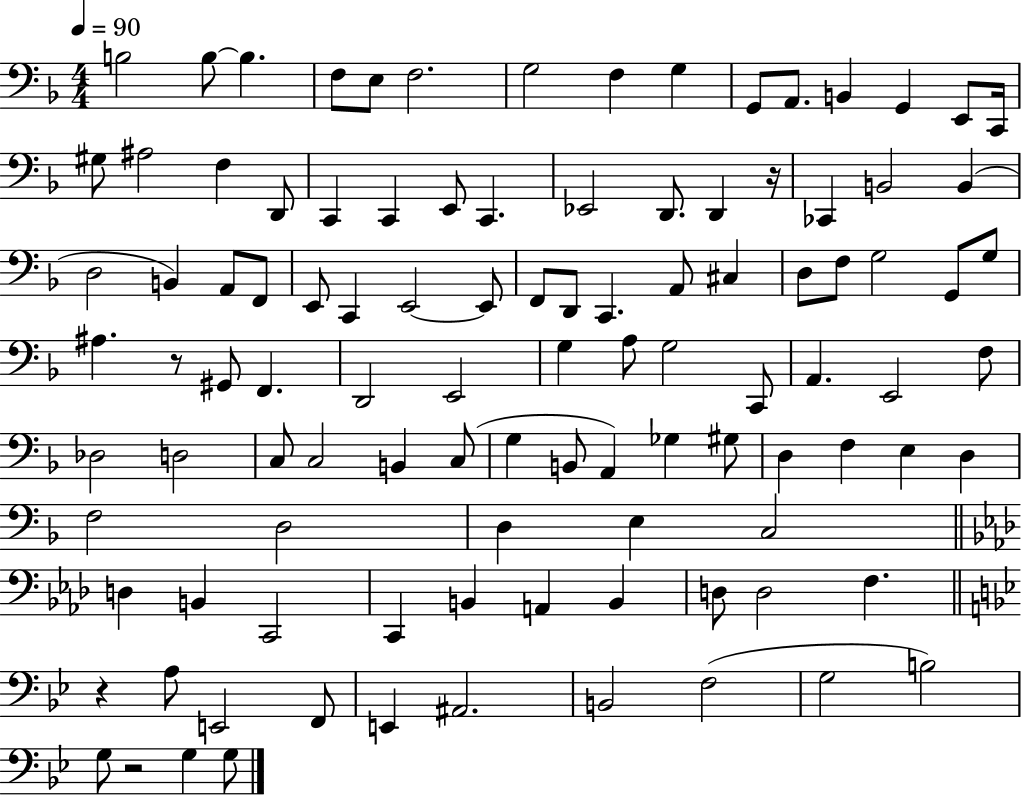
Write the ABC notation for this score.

X:1
T:
M:4/4
L:1/8
Q:1/4=90
K:F clef=bass
=B,4 =B,- =B,3 | F, E, F,6 | G,4 F,2 G,2 | G,, A,,3/2 =B,,2 G,,2 E,, C,,/2 |
^G, ^A,4 F,2 D,, | C,,2 C,,2 E,, C,,3 | _E,,4 D,,3/2 D,,2 z/2 | _C,,2 =B,,4 (=B,,2 |
D,4 =B,,2) A,, F,, | E,, C,,2 E,,4- E,, | F,, D,, C,,3 A,, ^C,2 | D, F, G,4 G,, G, |
^A,3 z ^G,, F,,3 | D,,4 E,,4 | G,2 A, G,4 C,, | A,,3 E,,4 F, |
_D,4 =D,4 | C, C,4 =B,,2 (C, | G,2 =B,, A,,2) _G,2 ^G, | D,2 F,2 E,2 D,2 |
F,4 D,4 | D,2 E,2 C,4 ||
K:Fm clef=bass
=D,2 =B,,2 C,,4 | C,,2 =B,,2 =A,,2 =B,,2 | =D, =D,4 F,3 ||
K:Gm clef=bass
z2 A, =E,,4 F,, | =E,,2 ^A,,6 | =B,,4 (F,4 | G,4 =B,4) |
G, z4 G,2 G, |]